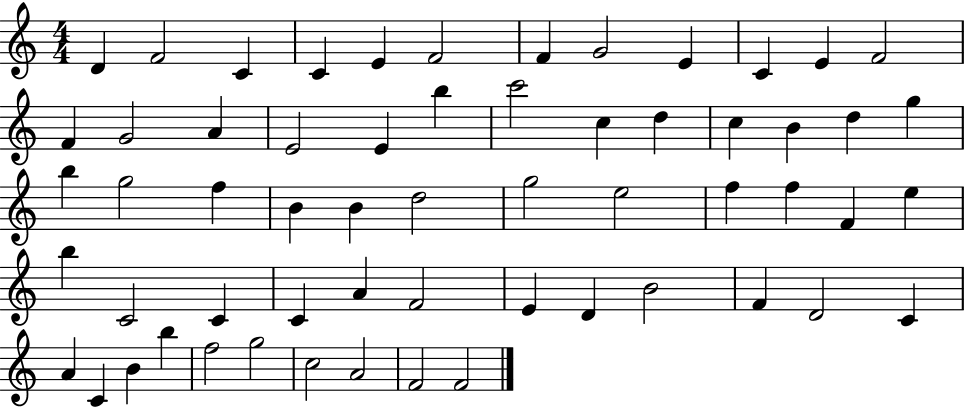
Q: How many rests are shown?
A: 0